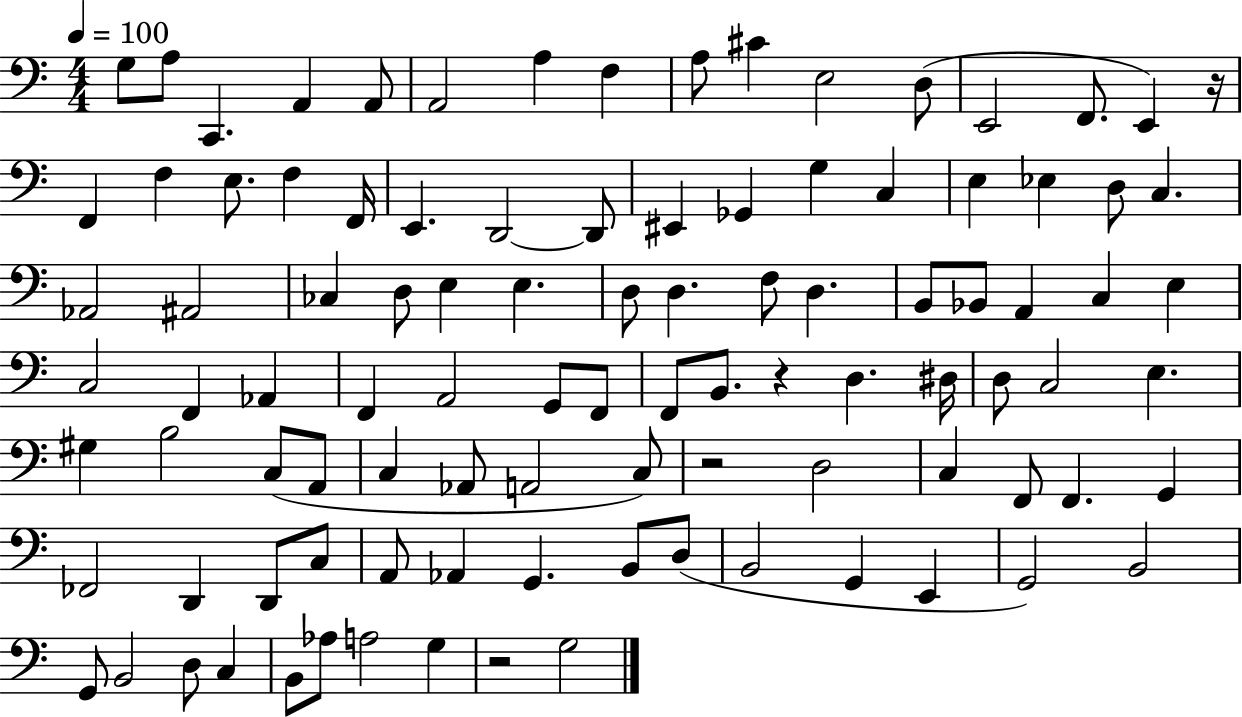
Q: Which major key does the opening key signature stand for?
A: C major